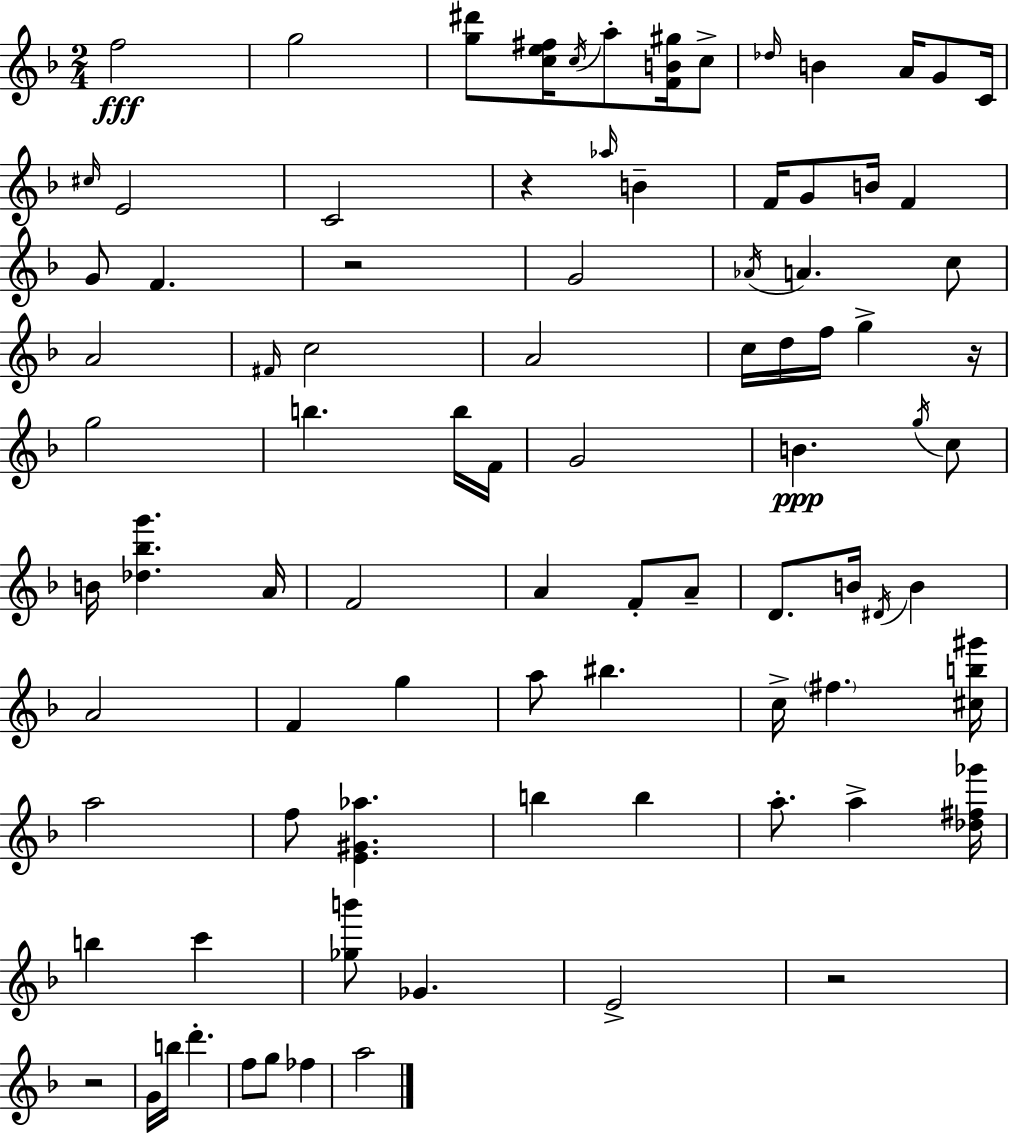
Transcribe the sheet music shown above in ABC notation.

X:1
T:
M:2/4
L:1/8
K:Dm
!fff!f4 | g4 | [g^d'] [ce^f]/2 {/c/2} .a [=F=B^g]/2 !accent!c | {_d/2} =B2 A/2 G C/2 |
{^c/2} E4 | C4 | z2 {_a/2} !tenuto!=B2 | F/2 G =B/2 F2 |
G F3 | z4 | G4 | {/_A/2} =A3 c |
A4 | {^F/2} c4 | A4 | c/2 d/2 f/2 !accent!g2 z/2 |
g4 | =b3 =b/2 F/2 | G4 | !ppp!=B3 {/g/2} c |
=B/2 [_d_bg']3 A/2 | F4 | A2 .F !tenuto!A | D3/2 =B/2 {/^D/2} =B2 |
A4 | F2 g2 | a ^b3 | !accent!c/2 ^f3 [^c=b^g']/2 |
a4 | f [E^G_a]3 | =b2 =b2 | .a3/2 !accent!a2 [_d^f_g']/2 |
=b2 c'2 | [_g=b'] _G3 | !accent!E4 | z4 |
z4 | G/2 =b/2 .d'3 | f g _f2 | a4 |]